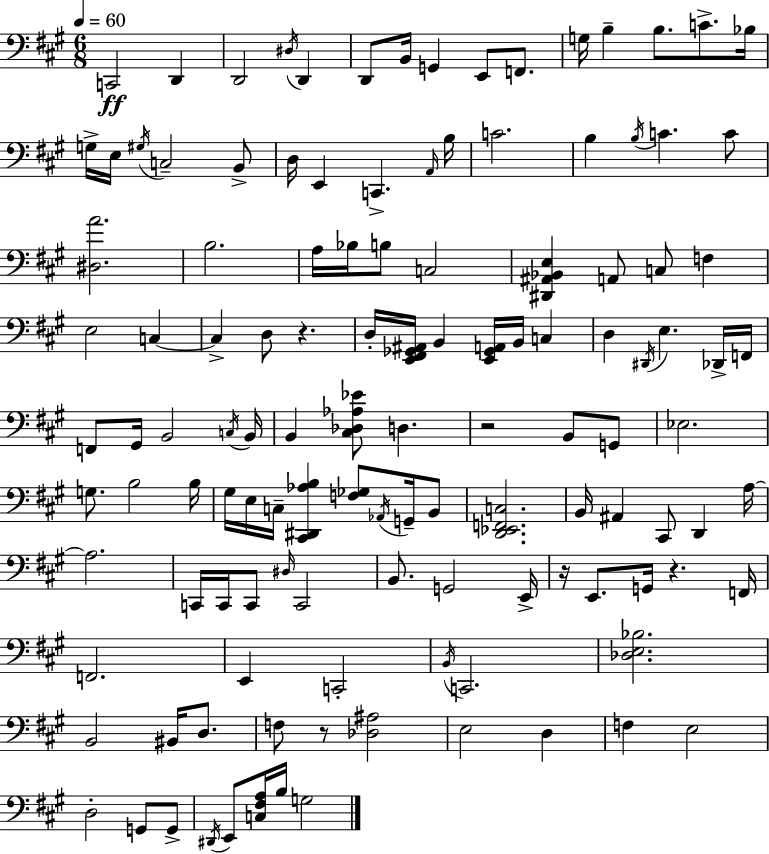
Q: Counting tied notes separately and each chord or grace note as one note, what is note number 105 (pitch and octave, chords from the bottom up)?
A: F3